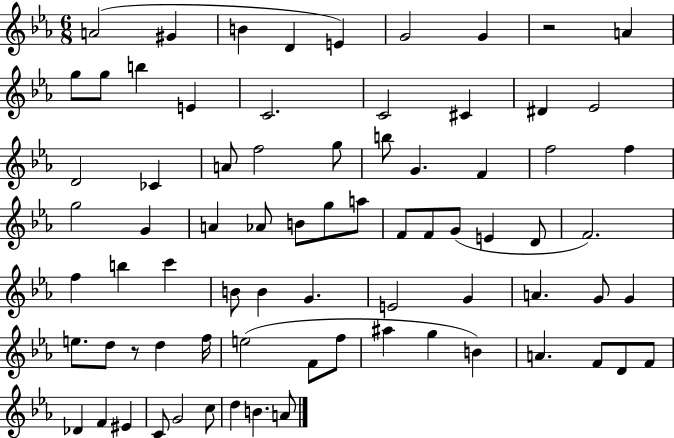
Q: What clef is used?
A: treble